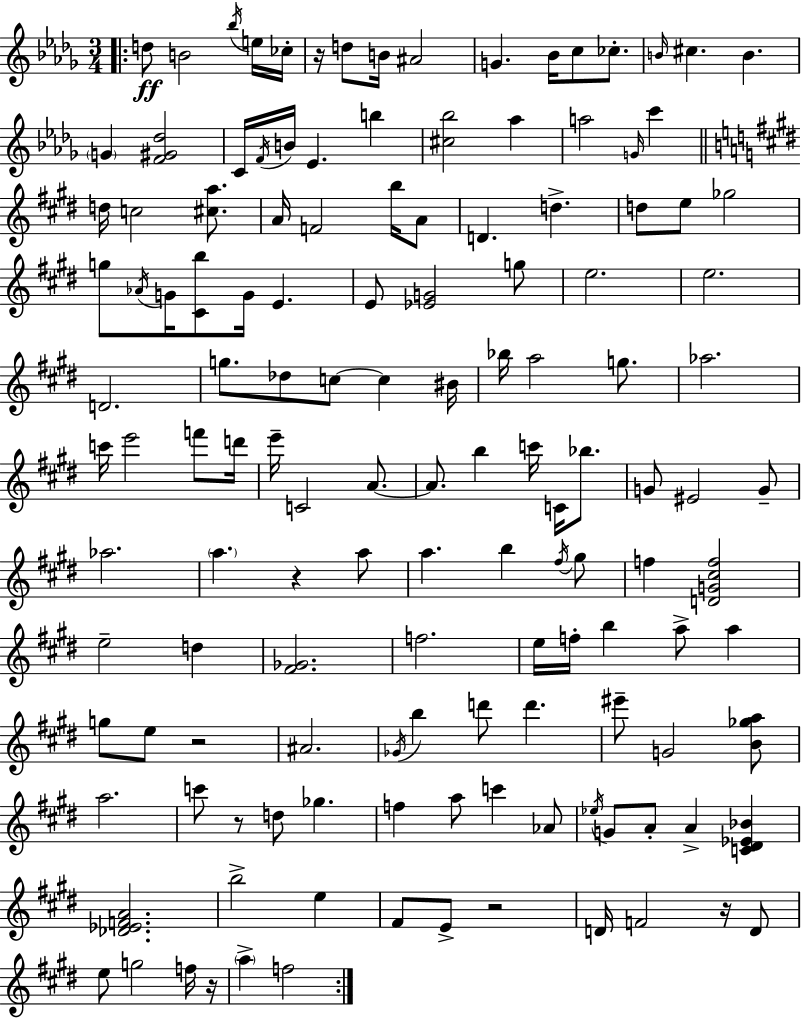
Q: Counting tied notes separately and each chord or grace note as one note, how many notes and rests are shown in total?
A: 136